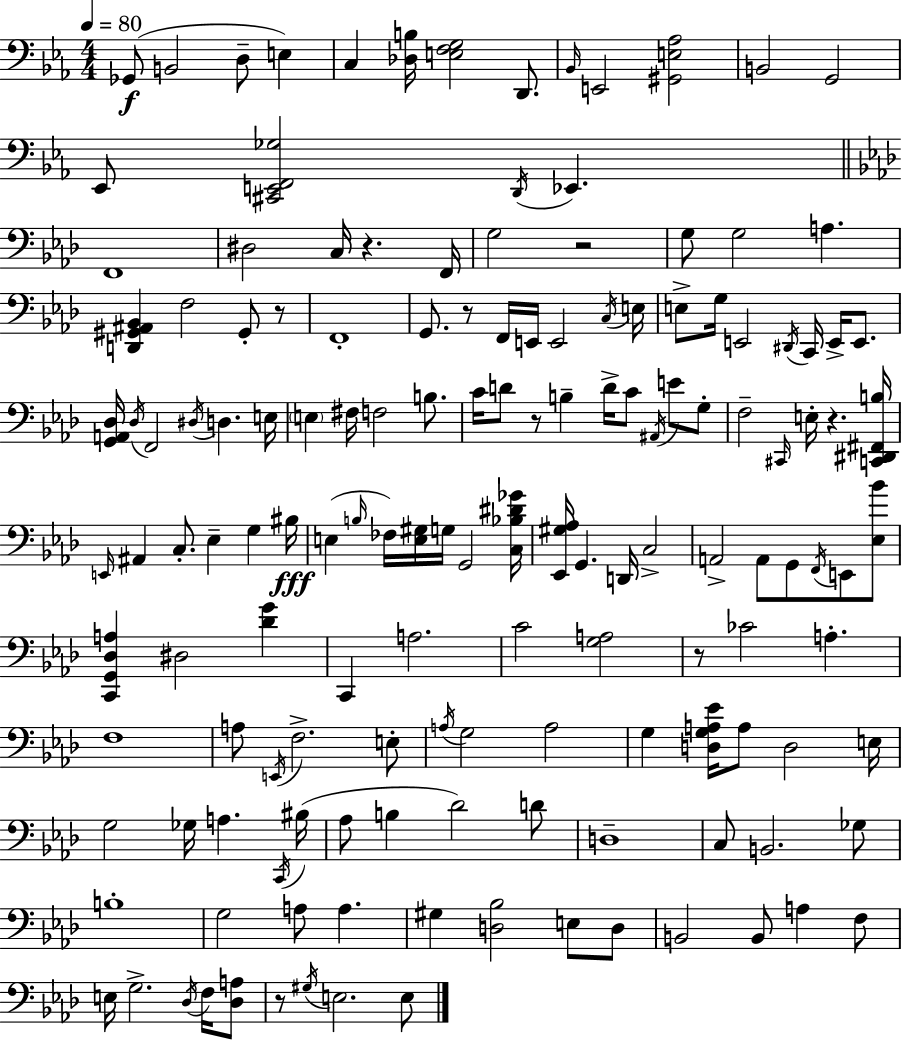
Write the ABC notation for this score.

X:1
T:
M:4/4
L:1/8
Q:1/4=80
K:Cm clef=bass
(!f!_G,, =B,,4 !tenuto!D, =E,2) | C,2 [_D,=B,]/2 [=E,F,G,]4 =D,,3/2 | {B,,/2} =E,,4 [^G,,=E,A,]4 | =B,,4 G,,4 |
E,, [^C,,=E,,F,,_G,]4 {/D,,/2} _E,,3 ||
K:Fm clef=bass
F,,8 | ^D,4 C,/2 z3 F,,/2 | G,4 z4 | G, G,4 =A,3 |
[=D,,^G,,^A,,B,,]2 F,4 .^G,, z | .F,,8 | G,,3/2 z F,,/2 =E,,/2 =E,,4 {/C,/2} =E,/2 | !accent!=E, G,/2 =E,,4 {/^D,,/2} C,,/2 !accent!=E,,/2 =E,,3/2 |
[G,,=A,,D,]/2 {/D,/2} F,,4 {/^D,/2} =D,3 =E,/2 | =E,2 ^F,/2 =F,4 =B,3/2 | C/2 =D z !tenuto!=B,2 !accent!=D/2 C {/^A,,/2} =E .G, | !tenuto!F,4 {^C,,/2} .=E,/2 z3 [=C,,^D,,^F,,=B,]/2 |
{=E,,/2} ^A,,2 .C,3/2 !tenuto!_E,2 G,2 !fff!^B,/2 | (=E,2 {=B,/2} _F,/2) [=E,^G,]/2 =G,/2 =G,,4 [C,_B,^D_G]/2 | [E,,^G,A,]/2 =G,,3 =D,,/2 !accent!C,4 | !accent!=A,,4 =A,, G,, {/F,,/2} =E,, [_E,B] |
[C,,G,,D,=A,]2 ^D,4 [_DG]2 | C,,2 =A,6 | C4 [G,=A,]4 | z _C4 .=A,3 |
F,8 | =A, {/=E,,/2} !accent!F,6 .=E, | {/=A,/2} G,4 =A,4 | G,2 [=D,G,=A,E]/2 =A, =D,4 =E,/2 |
G,4 _G,/2 =A,3 {/C,,/2} (^B,/2 | A, =B,2 D4) =D | !tenuto!=D,8 | C, =B,,6 _G, |
.=B,8 | G,4 =A, =A,3 | ^G,2 [=D,B,]4 =E, =D, | =B,,4 =B,, =A,2 F, |
=E,/2 !accent!G,6 {/D,/2} F,/2 [D,=A,] | z {/^G,/2} =E,6 =E, |]